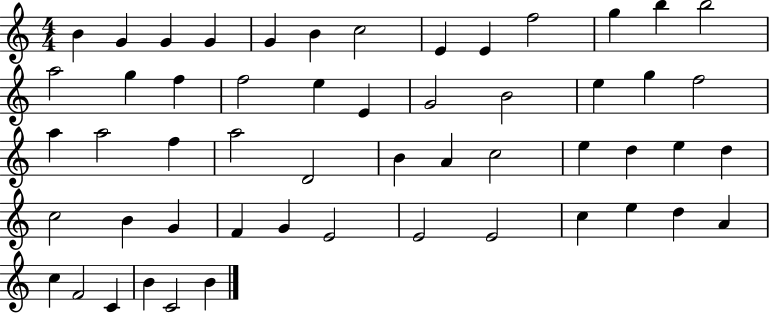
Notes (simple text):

B4/q G4/q G4/q G4/q G4/q B4/q C5/h E4/q E4/q F5/h G5/q B5/q B5/h A5/h G5/q F5/q F5/h E5/q E4/q G4/h B4/h E5/q G5/q F5/h A5/q A5/h F5/q A5/h D4/h B4/q A4/q C5/h E5/q D5/q E5/q D5/q C5/h B4/q G4/q F4/q G4/q E4/h E4/h E4/h C5/q E5/q D5/q A4/q C5/q F4/h C4/q B4/q C4/h B4/q